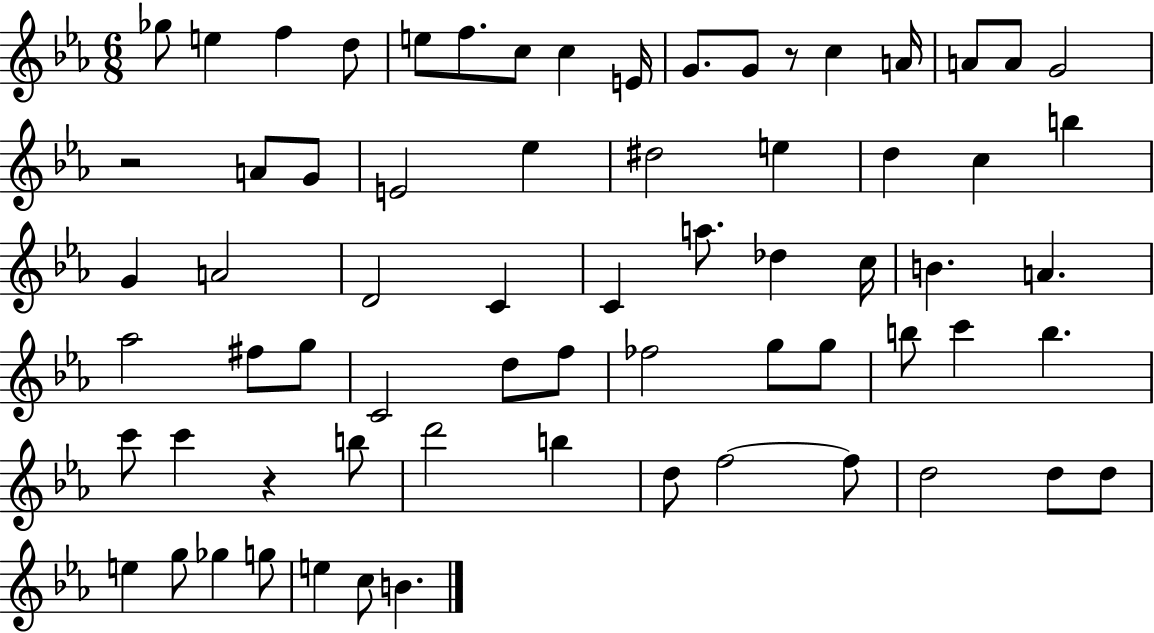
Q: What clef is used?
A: treble